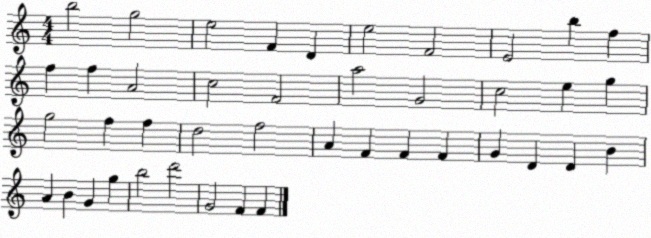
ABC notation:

X:1
T:
M:4/4
L:1/8
K:C
b4 g4 | e4 F2 D2 | e4 F4 | E4 b2 f2 |
f2 f2 A4 | c4 F4 | a4 G4 | c4 e2 g2 |
g4 f2 f2 | d4 f4 | A2 F2 F2 F2 | G2 D2 D2 B2 |
A2 B2 G2 g2 | b4 d'4 | G4 F2 F2 |]